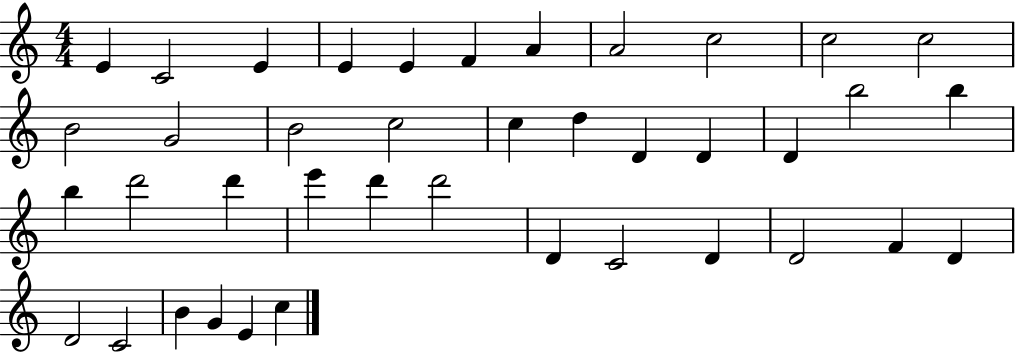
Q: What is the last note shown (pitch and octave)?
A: C5